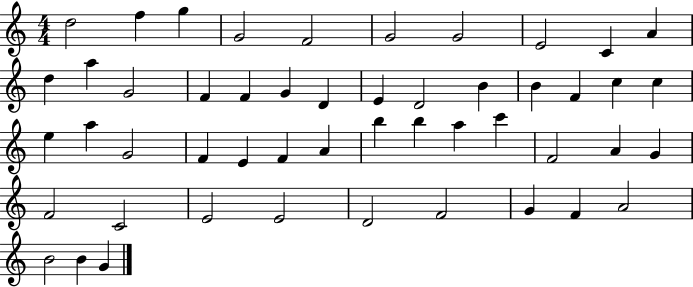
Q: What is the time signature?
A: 4/4